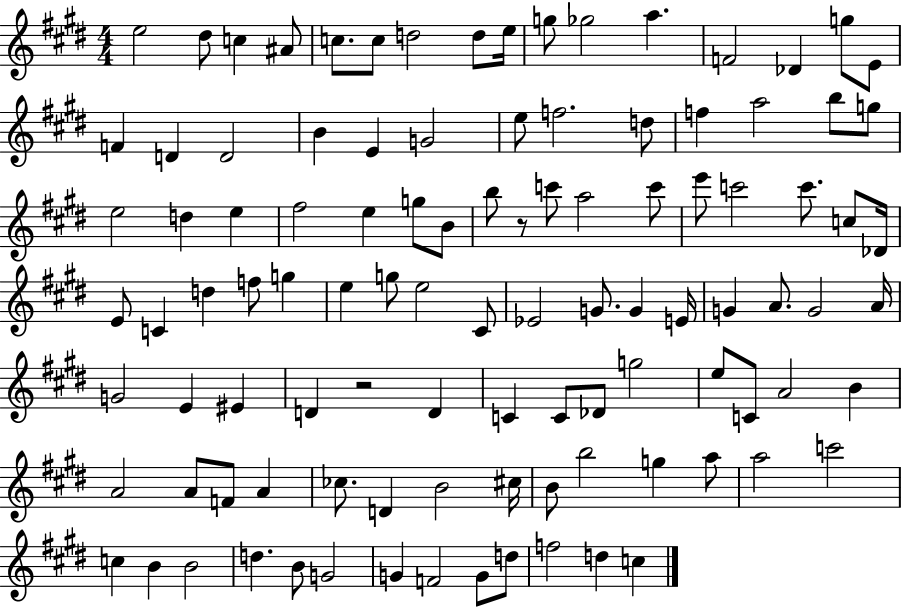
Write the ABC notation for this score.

X:1
T:
M:4/4
L:1/8
K:E
e4 d =c2 ^A | =c3/2 =c =d4 =d e/2 | =g _g4 a3 | =F4 _D2 =g E |
=F2 =D2 =D4 | B2 E2 =G4 | e =f6 =d | =f2 a4 b =g |
e4 =d2 e2 | f4 e2 =g B | b z =c' a4 =c' | e' =c'4 =c'3/2 =c _D/2 |
E =C2 =d2 =f =g2 | e2 =g e4 C | _E4 =G3/2 =G2 =E/2 | =G2 A3/2 =G4 A/2 |
=G4 E2 ^E2 | =D2 z4 =D2 | =C2 =C _D =g4 | e =C A4 B2 |
A4 A =F A2 | _c3/2 =D2 B4 ^c/2 | B b4 =g2 a | a4 =c'4 |
=c2 B2 B4 | =d3 B =G4 | =G2 =F4 =G =d | =f4 =d2 =c2 |]